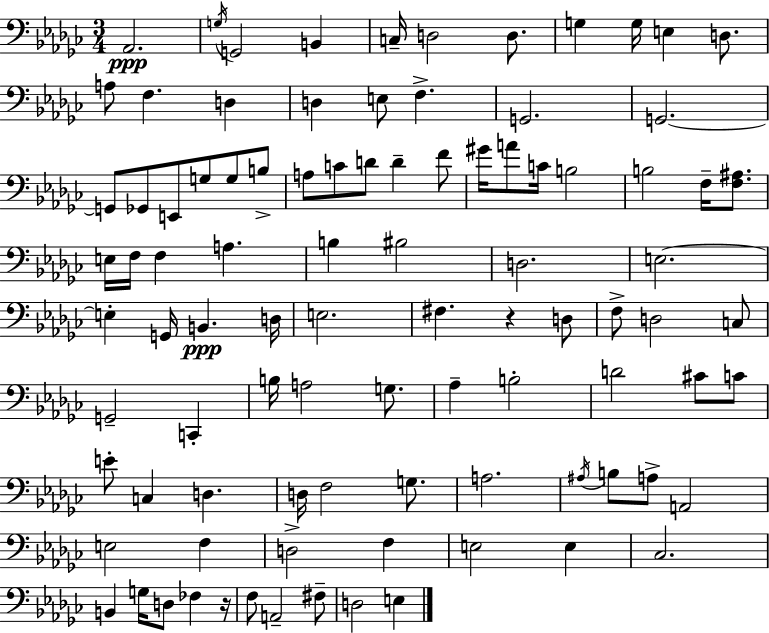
Ab2/h. {G3/s} G2/h B2/q C3/s D3/h D3/e. G3/q G3/s E3/q D3/e. A3/e F3/q. D3/q D3/q E3/e F3/q. G2/h. G2/h. G2/e Gb2/e E2/e G3/e G3/e B3/e A3/e C4/e D4/e D4/q F4/e G#4/s A4/e C4/s B3/h B3/h F3/s [F3,A#3]/e. E3/s F3/s F3/q A3/q. B3/q B#3/h D3/h. E3/h. E3/q G2/s B2/q. D3/s E3/h. F#3/q. R/q D3/e F3/e D3/h C3/e G2/h C2/q B3/s A3/h G3/e. Ab3/q B3/h D4/h C#4/e C4/e E4/e C3/q D3/q. D3/s F3/h G3/e. A3/h. {A#3/s} B3/e A3/e A2/h E3/h F3/q D3/h F3/q E3/h E3/q Cb3/h. B2/q G3/s D3/e Fb3/q R/s F3/e A2/h F#3/e D3/h E3/q